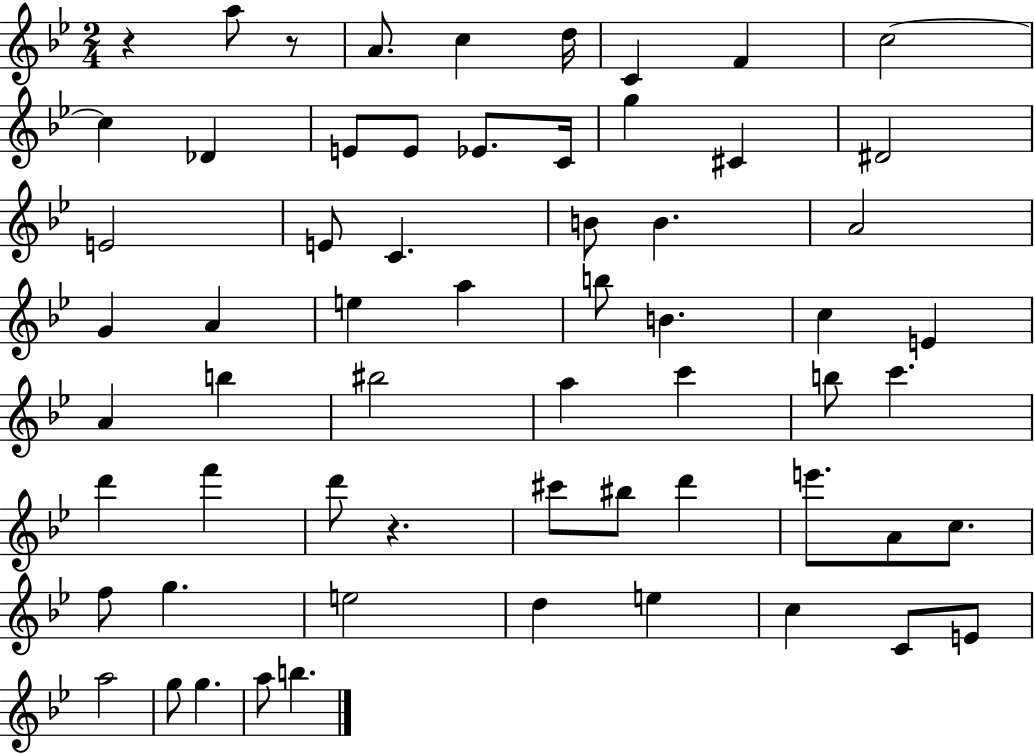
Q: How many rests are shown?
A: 3